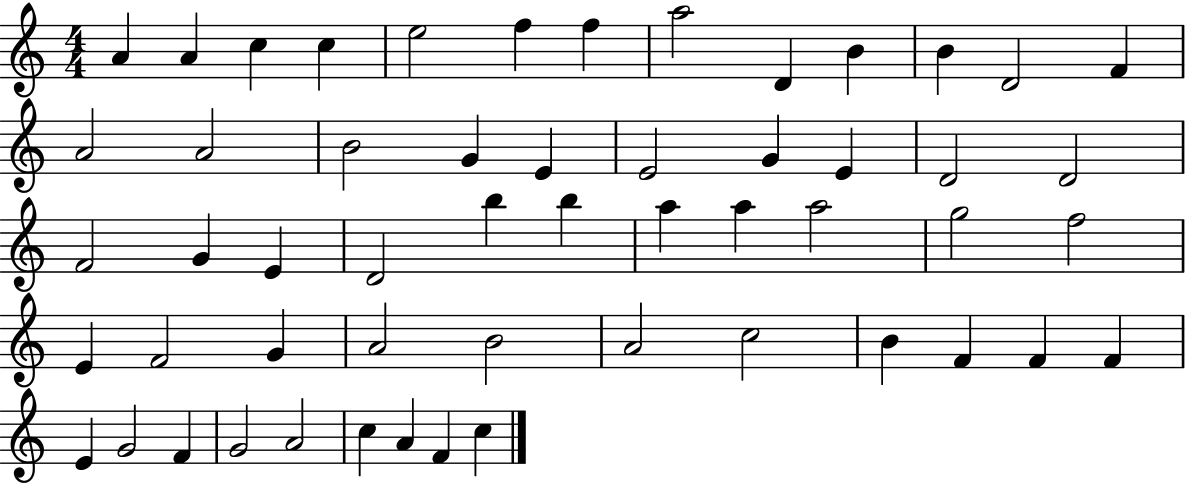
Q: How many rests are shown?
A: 0